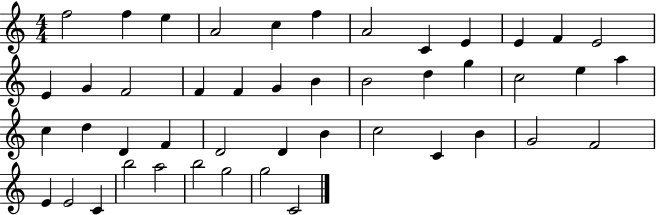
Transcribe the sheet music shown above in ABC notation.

X:1
T:
M:4/4
L:1/8
K:C
f4 f2 e2 | A4 c2 f2 | A4 C2 E2 | E2 F2 E4 |
E2 G2 F4 | F2 F2 G2 B2 | B4 d2 g2 | c4 e2 a2 |
c2 d2 D2 F2 | D4 D2 B2 | c4 C2 B2 | G4 F4 |
E2 E4 C2 | b4 a4 | b4 g4 | g4 C4 |]